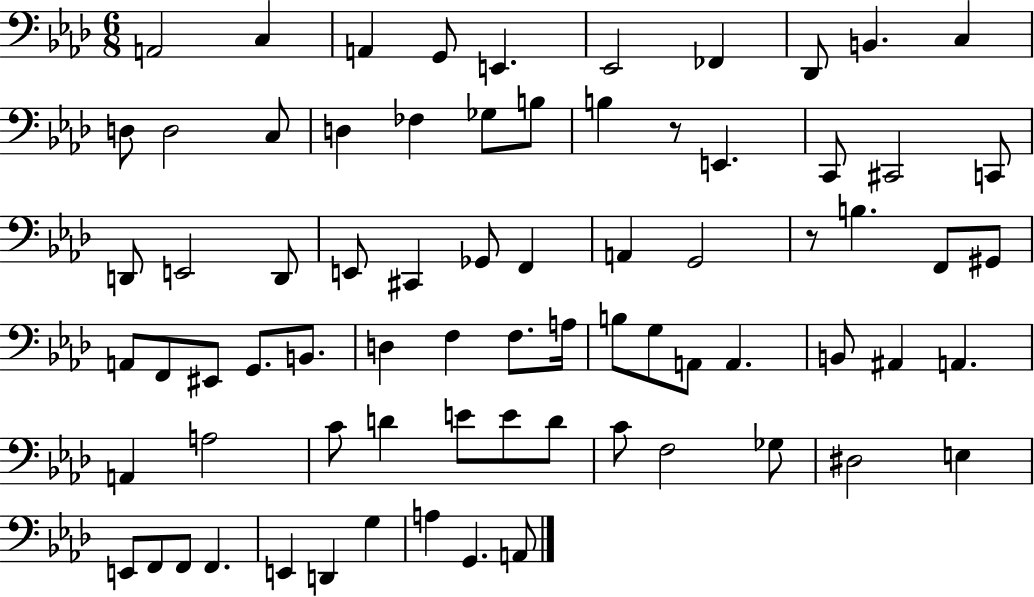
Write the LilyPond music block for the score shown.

{
  \clef bass
  \numericTimeSignature
  \time 6/8
  \key aes \major
  a,2 c4 | a,4 g,8 e,4. | ees,2 fes,4 | des,8 b,4. c4 | \break d8 d2 c8 | d4 fes4 ges8 b8 | b4 r8 e,4. | c,8 cis,2 c,8 | \break d,8 e,2 d,8 | e,8 cis,4 ges,8 f,4 | a,4 g,2 | r8 b4. f,8 gis,8 | \break a,8 f,8 eis,8 g,8. b,8. | d4 f4 f8. a16 | b8 g8 a,8 a,4. | b,8 ais,4 a,4. | \break a,4 a2 | c'8 d'4 e'8 e'8 d'8 | c'8 f2 ges8 | dis2 e4 | \break e,8 f,8 f,8 f,4. | e,4 d,4 g4 | a4 g,4. a,8 | \bar "|."
}